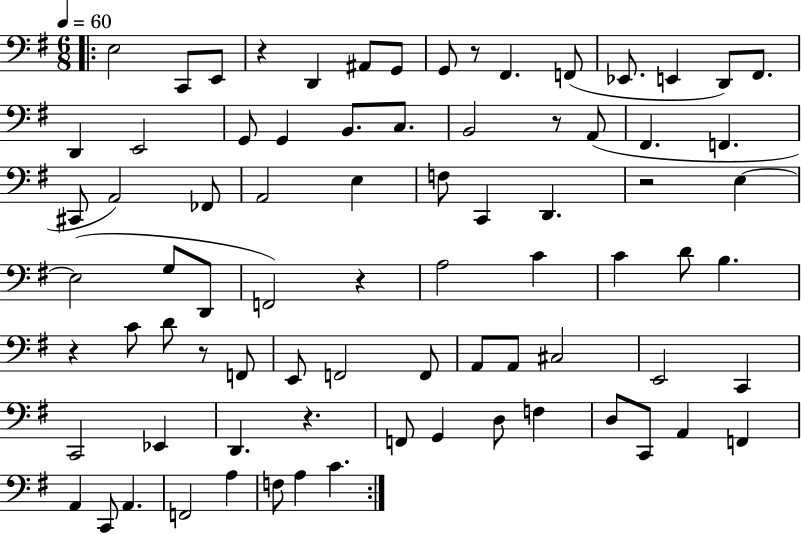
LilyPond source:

{
  \clef bass
  \numericTimeSignature
  \time 6/8
  \key g \major
  \tempo 4 = 60
  \repeat volta 2 { \bar ".|:" e2 c,8 e,8 | r4 d,4 ais,8 g,8 | g,8 r8 fis,4. f,8( | ees,8. e,4 d,8) fis,8. | \break d,4 e,2 | g,8 g,4 b,8. c8. | b,2 r8 a,8( | fis,4. f,4. | \break cis,8 a,2) fes,8 | a,2 e4 | f8 c,4 d,4. | r2 e4~ | \break e2( g8 d,8 | f,2) r4 | a2 c'4 | c'4 d'8 b4. | \break r4 c'8 d'8 r8 f,8 | e,8 f,2 f,8 | a,8 a,8 cis2 | e,2 c,4 | \break c,2 ees,4 | d,4. r4. | f,8 g,4 d8 f4 | d8 c,8 a,4 f,4 | \break a,4 c,8 a,4. | f,2 a4 | f8 a4 c'4. | }
}